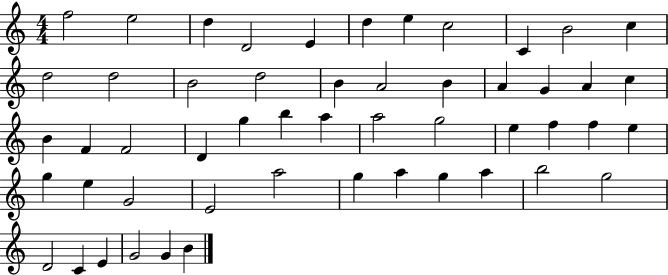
F5/h E5/h D5/q D4/h E4/q D5/q E5/q C5/h C4/q B4/h C5/q D5/h D5/h B4/h D5/h B4/q A4/h B4/q A4/q G4/q A4/q C5/q B4/q F4/q F4/h D4/q G5/q B5/q A5/q A5/h G5/h E5/q F5/q F5/q E5/q G5/q E5/q G4/h E4/h A5/h G5/q A5/q G5/q A5/q B5/h G5/h D4/h C4/q E4/q G4/h G4/q B4/q